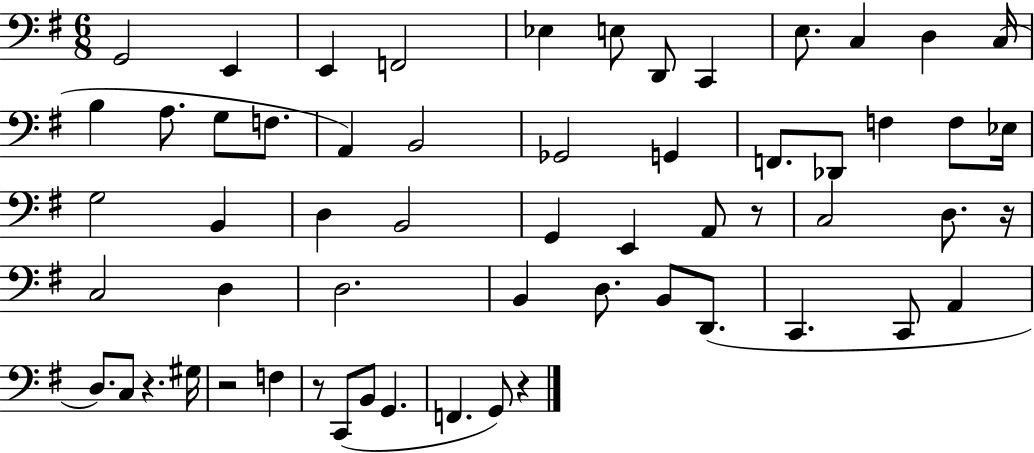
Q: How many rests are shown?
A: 6